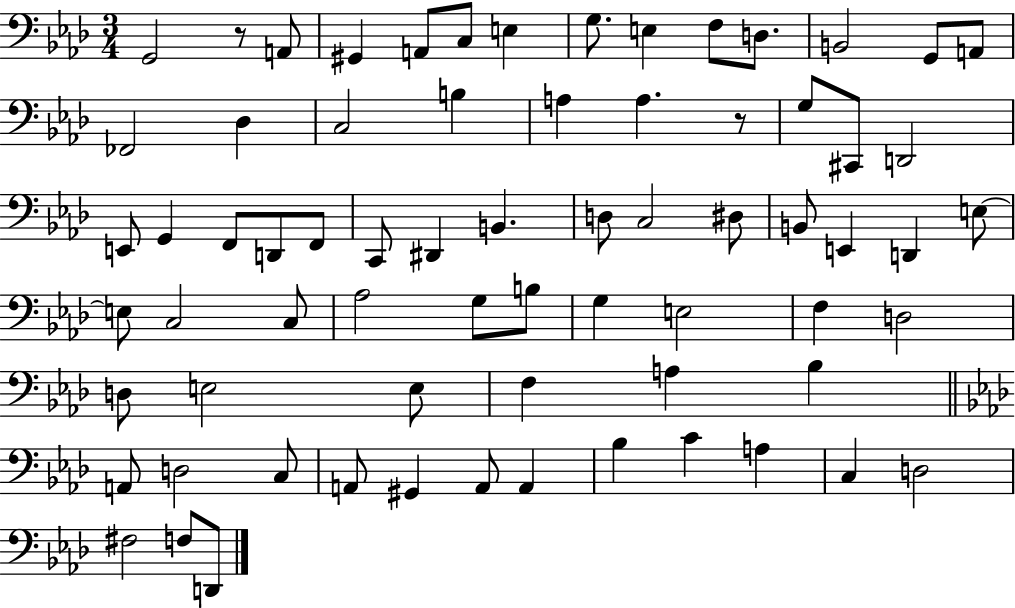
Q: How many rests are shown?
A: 2